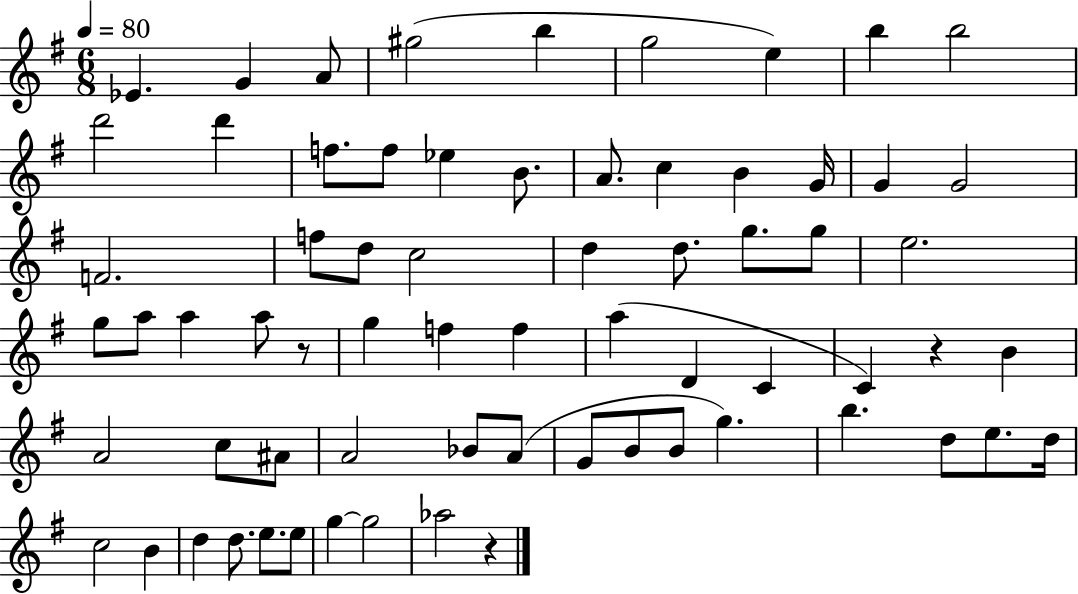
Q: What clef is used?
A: treble